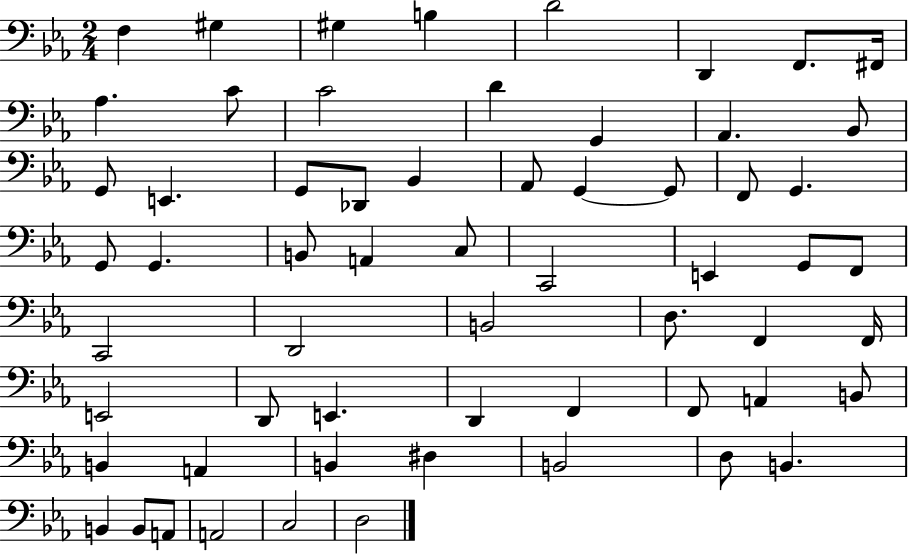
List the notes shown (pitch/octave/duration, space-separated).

F3/q G#3/q G#3/q B3/q D4/h D2/q F2/e. F#2/s Ab3/q. C4/e C4/h D4/q G2/q Ab2/q. Bb2/e G2/e E2/q. G2/e Db2/e Bb2/q Ab2/e G2/q G2/e F2/e G2/q. G2/e G2/q. B2/e A2/q C3/e C2/h E2/q G2/e F2/e C2/h D2/h B2/h D3/e. F2/q F2/s E2/h D2/e E2/q. D2/q F2/q F2/e A2/q B2/e B2/q A2/q B2/q D#3/q B2/h D3/e B2/q. B2/q B2/e A2/e A2/h C3/h D3/h